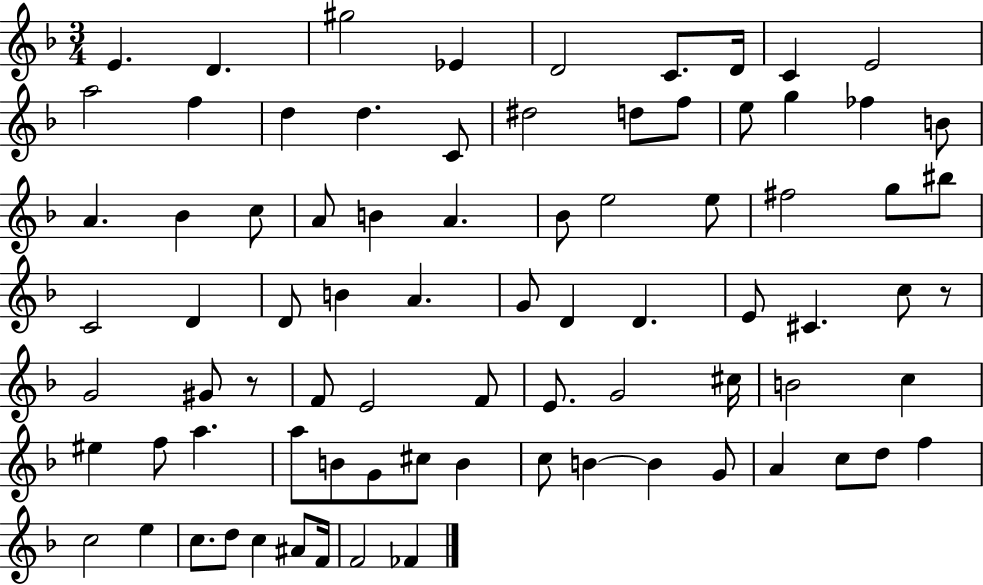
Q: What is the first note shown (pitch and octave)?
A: E4